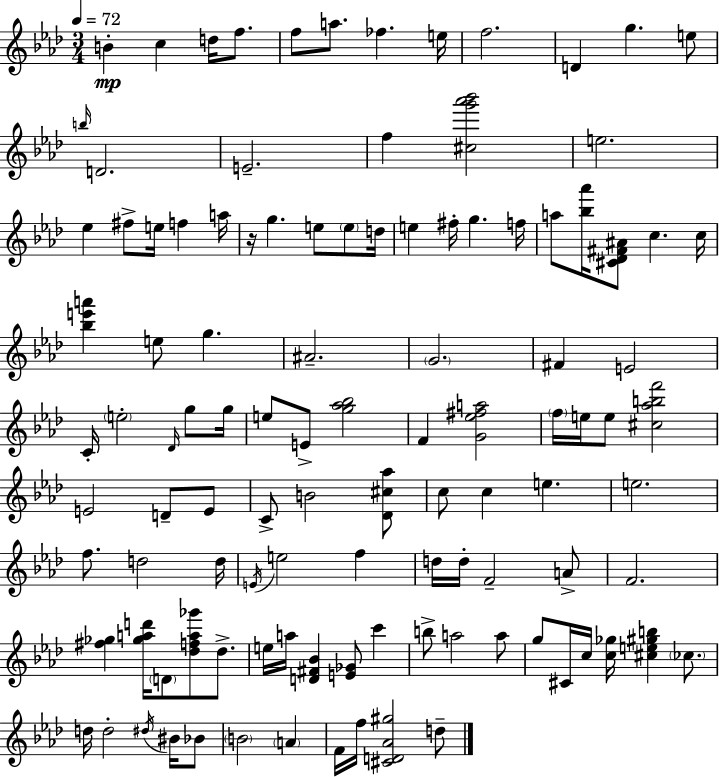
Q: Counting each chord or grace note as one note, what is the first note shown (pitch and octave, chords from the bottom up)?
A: B4